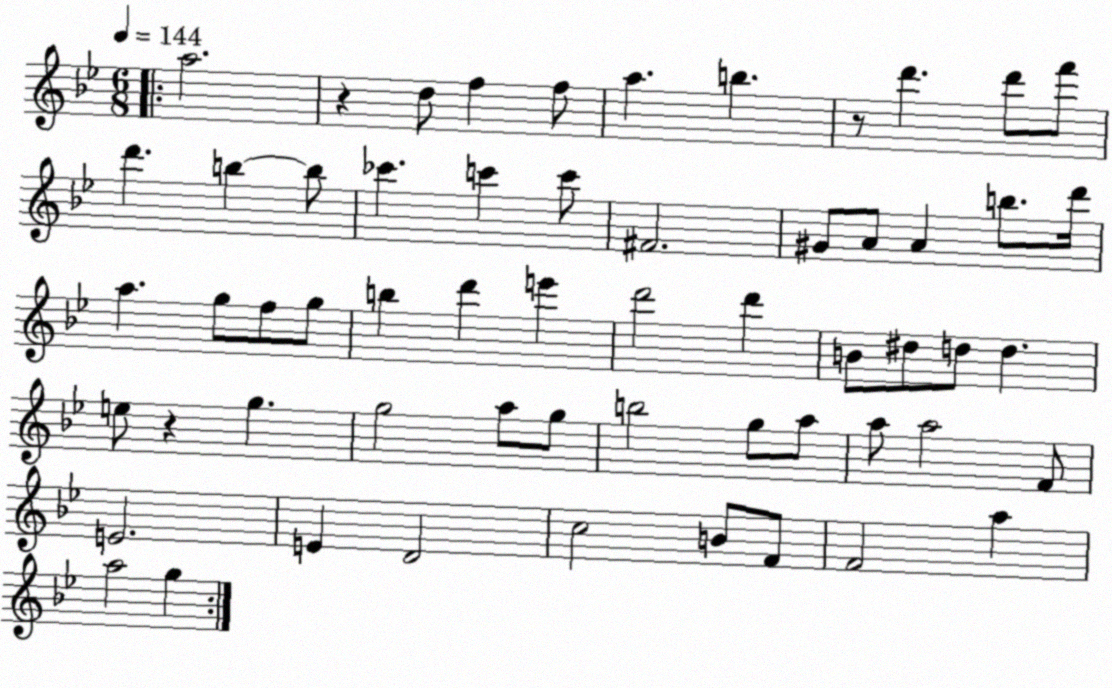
X:1
T:
M:6/8
L:1/8
Q:1/4=144
K:Bb
|: a6 | z2 d f2 f | a3 =b3 | z d'3 d' f' |
d'3 =b2- =b | _c'3 =c'2 =c' | ^F6 | ^G A A2 =b3/2 d'/2 |
a3 g f g | =b2 d'2 =e'2 | d'4 d'2 | =B ^d =d =d3 |
=e z2 g3 | g4 a g | =b4 g a | a a4 F |
=E6 | =E2 D4 | c4 =B F | F4 a2 |
a4 g2 :|